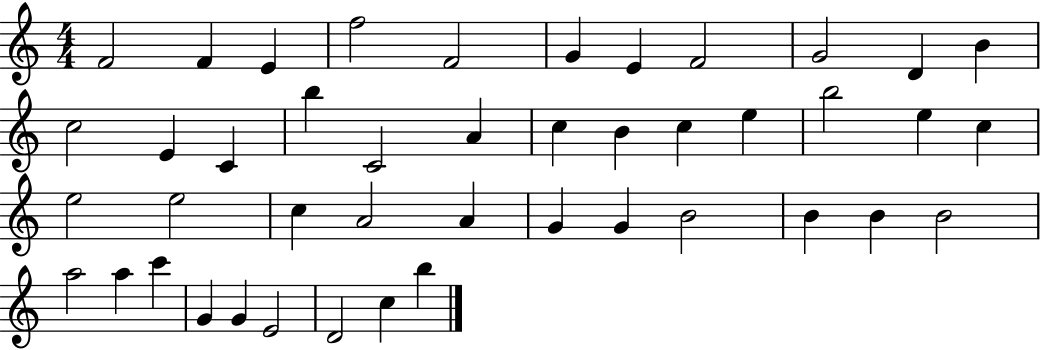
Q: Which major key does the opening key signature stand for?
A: C major